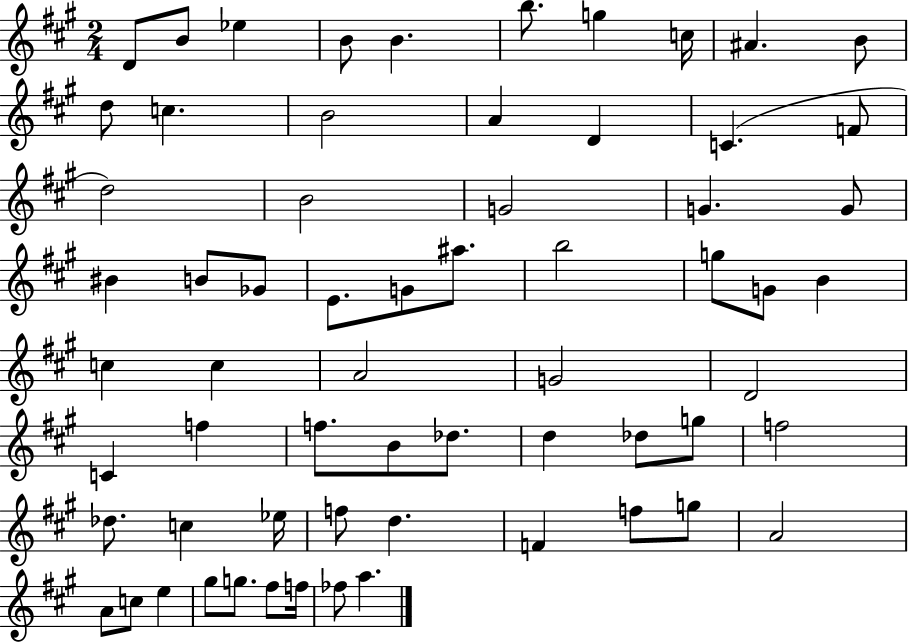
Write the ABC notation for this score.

X:1
T:
M:2/4
L:1/8
K:A
D B _e2 | B B3 | b3/2 =g2 =c/2 | ^A3 B |
d =c3 | B4 | A2 D2 | (=C3 =F |
d4) | B4 | =G4 | =G3 =G |
^B2 =B _G | E3/2 =G ^a3/2 | b4 | =g =G B2 |
=c2 =c2 | A4 | =G4 | D4 |
=C2 =f2 | =f3/2 B _d3/2 | d2 _d =g | =f4 |
_d3/2 =c2 _e/2 | =f d3 | =F2 =f =g | A4 |
A =c e2 | g =g3/2 f =f/2 | _f a3 |]